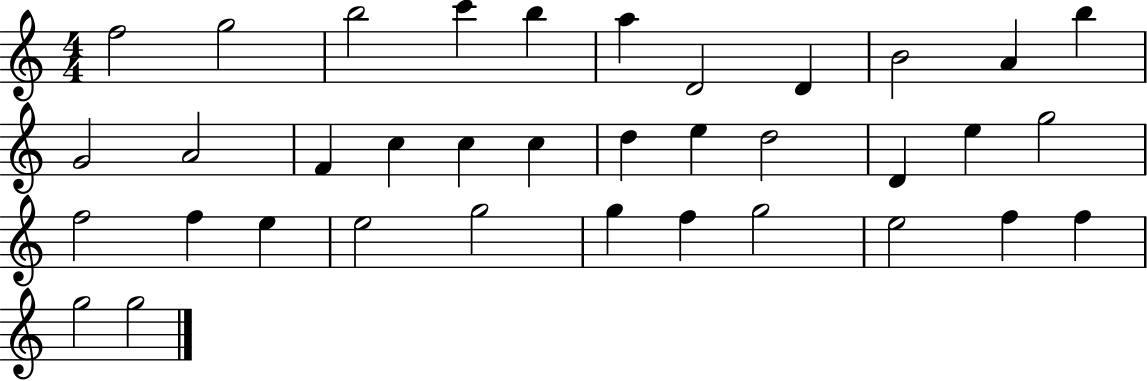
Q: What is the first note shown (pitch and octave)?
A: F5